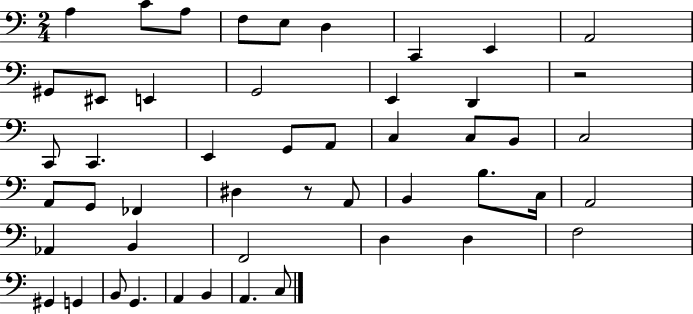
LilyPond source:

{
  \clef bass
  \numericTimeSignature
  \time 2/4
  \key c \major
  a4 c'8 a8 | f8 e8 d4 | c,4 e,4 | a,2 | \break gis,8 eis,8 e,4 | g,2 | e,4 d,4 | r2 | \break c,8 c,4. | e,4 g,8 a,8 | c4 c8 b,8 | c2 | \break a,8 g,8 fes,4 | dis4 r8 a,8 | b,4 b8. c16 | a,2 | \break aes,4 b,4 | f,2 | d4 d4 | f2 | \break gis,4 g,4 | b,8 g,4. | a,4 b,4 | a,4. c8 | \break \bar "|."
}